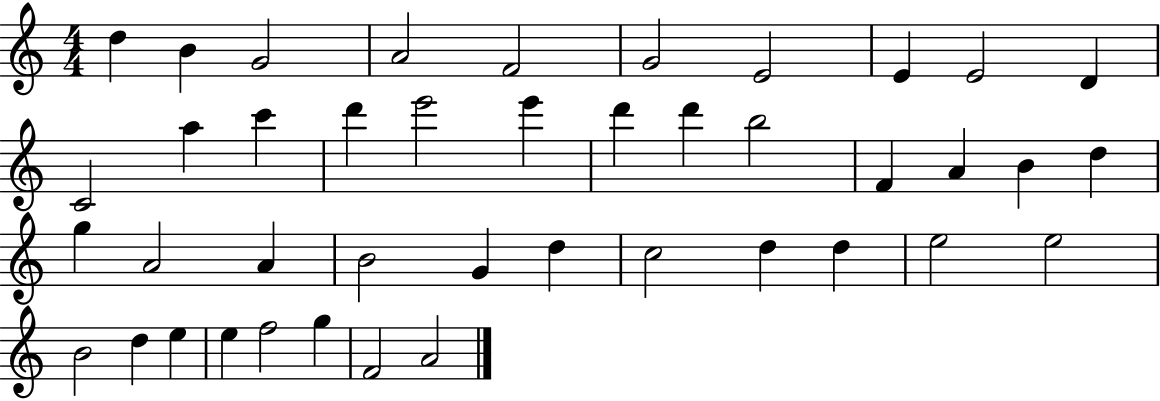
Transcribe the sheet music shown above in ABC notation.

X:1
T:
M:4/4
L:1/8
K:C
d2 B2 G4 | A4 F4 | G4 E4 | E2 E4 D2 |
C4 a2 c'2 | d'2 e'4 e'2 | d'2 d'2 b4 | F2 A2 B2 d2 |
g2 A4 A2 | B4 G2 d2 | c4 d2 d2 | e4 e4 |
B4 d2 e2 | e2 f4 g2 | F4 A4 |]